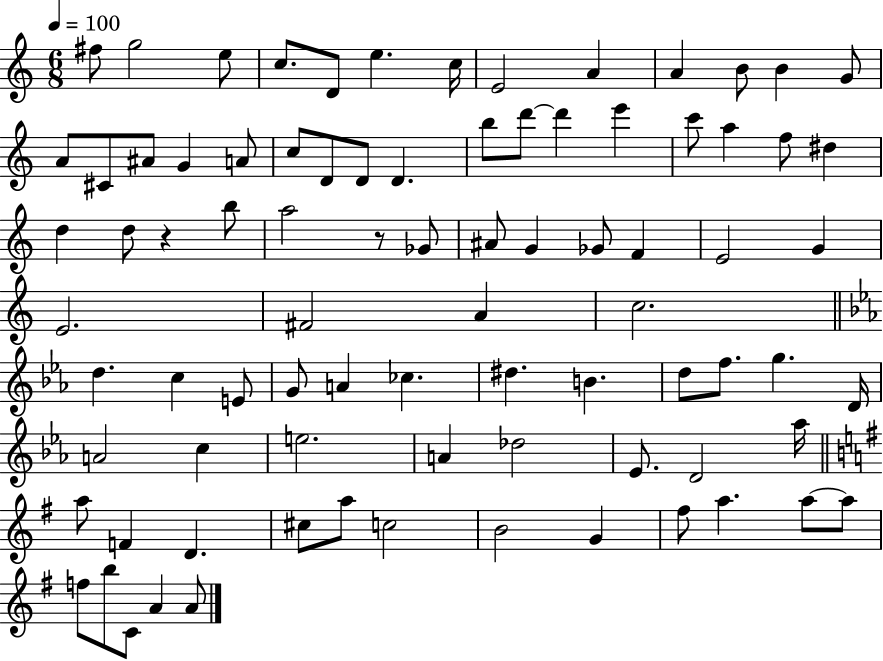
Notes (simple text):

F#5/e G5/h E5/e C5/e. D4/e E5/q. C5/s E4/h A4/q A4/q B4/e B4/q G4/e A4/e C#4/e A#4/e G4/q A4/e C5/e D4/e D4/e D4/q. B5/e D6/e D6/q E6/q C6/e A5/q F5/e D#5/q D5/q D5/e R/q B5/e A5/h R/e Gb4/e A#4/e G4/q Gb4/e F4/q E4/h G4/q E4/h. F#4/h A4/q C5/h. D5/q. C5/q E4/e G4/e A4/q Cb5/q. D#5/q. B4/q. D5/e F5/e. G5/q. D4/s A4/h C5/q E5/h. A4/q Db5/h Eb4/e. D4/h Ab5/s A5/e F4/q D4/q. C#5/e A5/e C5/h B4/h G4/q F#5/e A5/q. A5/e A5/e F5/e B5/e C4/e A4/q A4/e